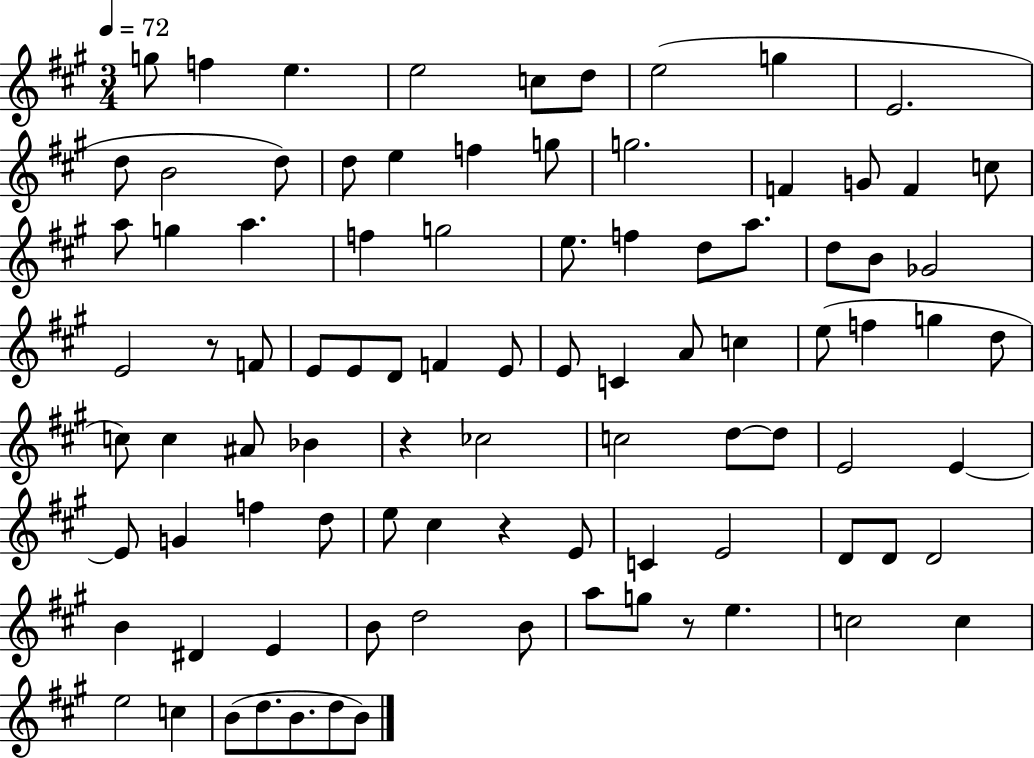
{
  \clef treble
  \numericTimeSignature
  \time 3/4
  \key a \major
  \tempo 4 = 72
  g''8 f''4 e''4. | e''2 c''8 d''8 | e''2( g''4 | e'2. | \break d''8 b'2 d''8) | d''8 e''4 f''4 g''8 | g''2. | f'4 g'8 f'4 c''8 | \break a''8 g''4 a''4. | f''4 g''2 | e''8. f''4 d''8 a''8. | d''8 b'8 ges'2 | \break e'2 r8 f'8 | e'8 e'8 d'8 f'4 e'8 | e'8 c'4 a'8 c''4 | e''8( f''4 g''4 d''8 | \break c''8) c''4 ais'8 bes'4 | r4 ces''2 | c''2 d''8~ d''8 | e'2 e'4~ | \break e'8 g'4 f''4 d''8 | e''8 cis''4 r4 e'8 | c'4 e'2 | d'8 d'8 d'2 | \break b'4 dis'4 e'4 | b'8 d''2 b'8 | a''8 g''8 r8 e''4. | c''2 c''4 | \break e''2 c''4 | b'8( d''8. b'8. d''8 b'8) | \bar "|."
}